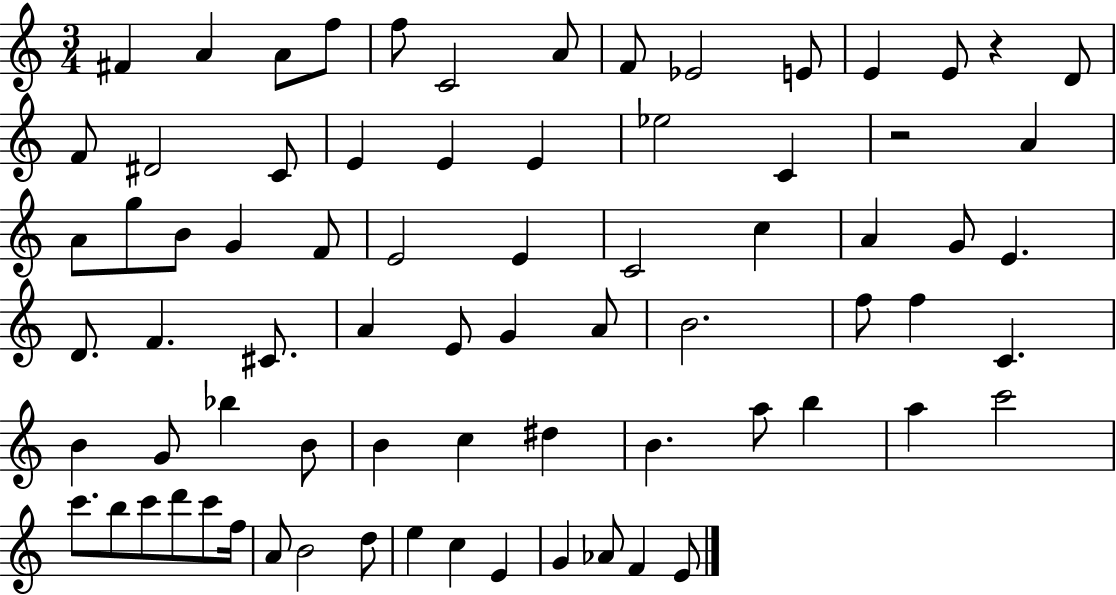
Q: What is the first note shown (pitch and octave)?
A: F#4